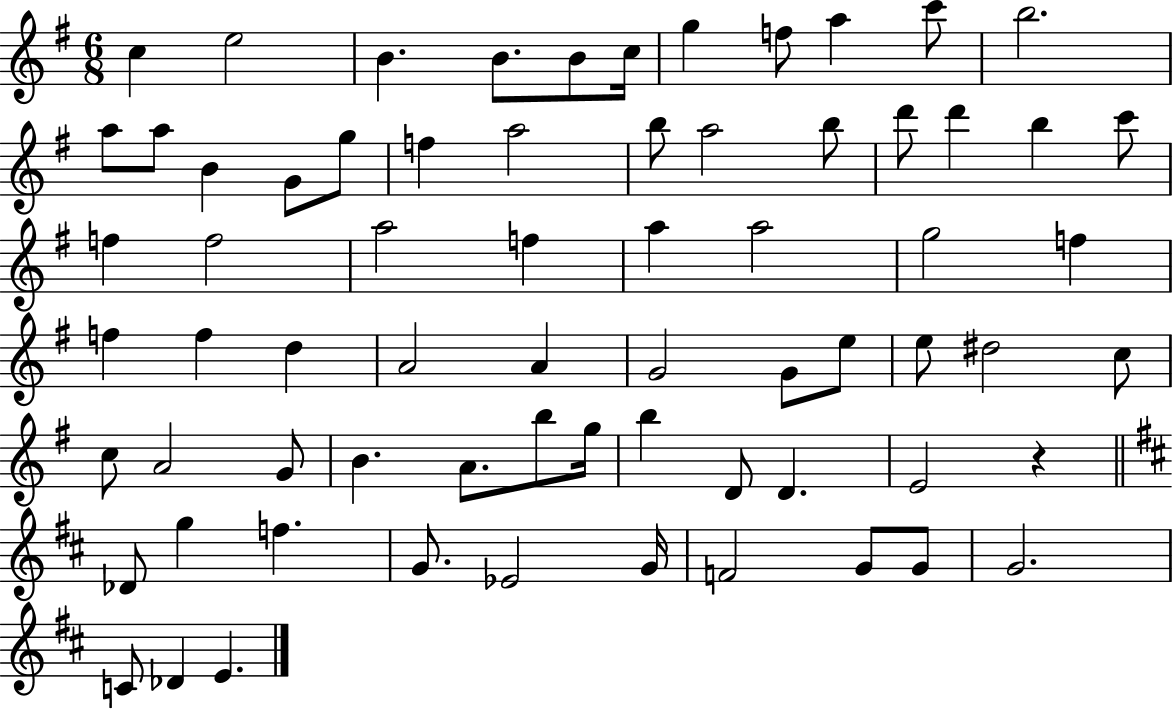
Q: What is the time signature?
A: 6/8